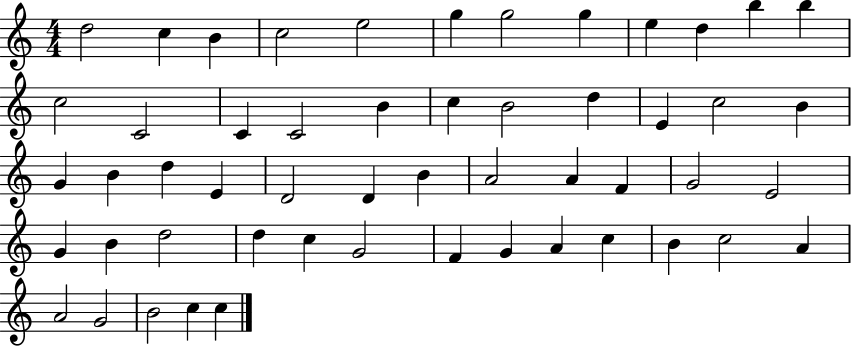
{
  \clef treble
  \numericTimeSignature
  \time 4/4
  \key c \major
  d''2 c''4 b'4 | c''2 e''2 | g''4 g''2 g''4 | e''4 d''4 b''4 b''4 | \break c''2 c'2 | c'4 c'2 b'4 | c''4 b'2 d''4 | e'4 c''2 b'4 | \break g'4 b'4 d''4 e'4 | d'2 d'4 b'4 | a'2 a'4 f'4 | g'2 e'2 | \break g'4 b'4 d''2 | d''4 c''4 g'2 | f'4 g'4 a'4 c''4 | b'4 c''2 a'4 | \break a'2 g'2 | b'2 c''4 c''4 | \bar "|."
}